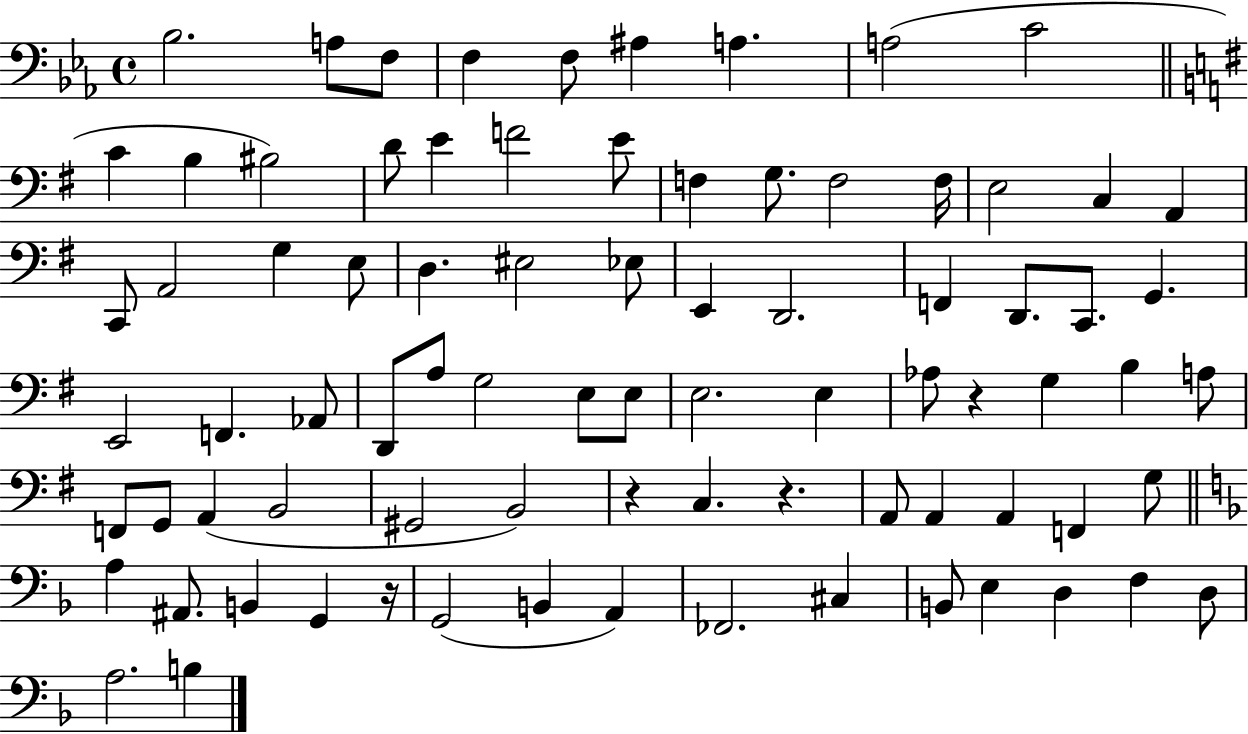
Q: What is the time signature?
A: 4/4